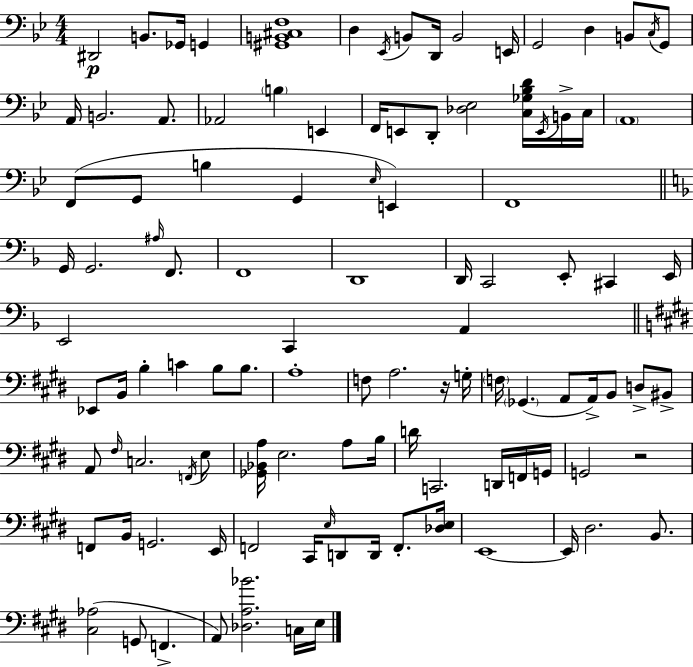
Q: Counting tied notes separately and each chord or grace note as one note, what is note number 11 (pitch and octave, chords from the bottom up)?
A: E2